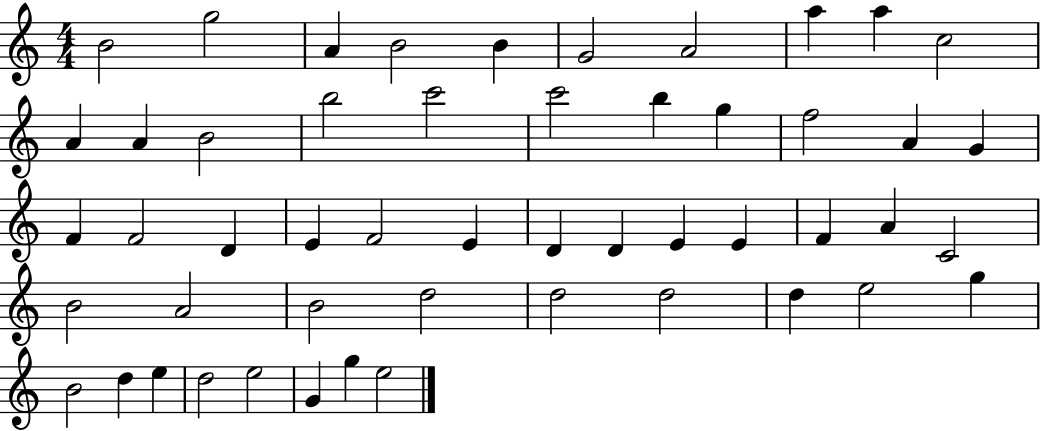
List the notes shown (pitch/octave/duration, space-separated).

B4/h G5/h A4/q B4/h B4/q G4/h A4/h A5/q A5/q C5/h A4/q A4/q B4/h B5/h C6/h C6/h B5/q G5/q F5/h A4/q G4/q F4/q F4/h D4/q E4/q F4/h E4/q D4/q D4/q E4/q E4/q F4/q A4/q C4/h B4/h A4/h B4/h D5/h D5/h D5/h D5/q E5/h G5/q B4/h D5/q E5/q D5/h E5/h G4/q G5/q E5/h